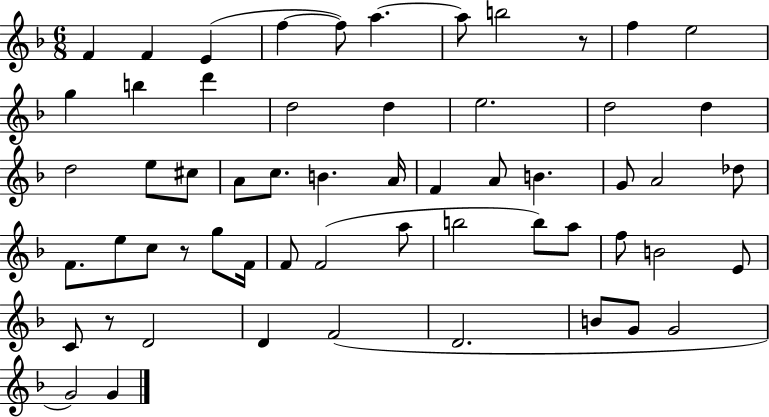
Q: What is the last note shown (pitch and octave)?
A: G4